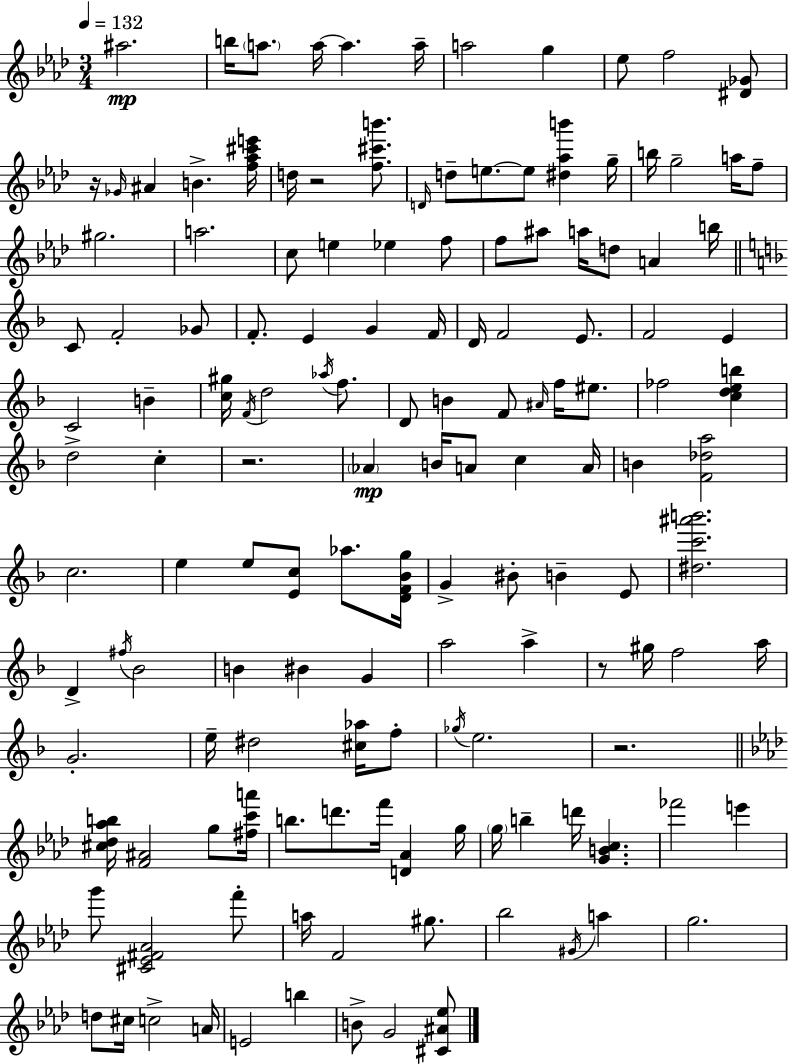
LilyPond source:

{
  \clef treble
  \numericTimeSignature
  \time 3/4
  \key aes \major
  \tempo 4 = 132
  ais''2.\mp | b''16 \parenthesize a''8. a''16~ a''4. a''16-- | a''2 g''4 | ees''8 f''2 <dis' ges'>8 | \break r16 \grace { ges'16 } ais'4 b'4.-> <f'' aes'' cis''' e'''>16 | d''16 r2 <f'' cis''' b'''>8. | \grace { d'16 } d''8-- e''8.~ e''8 <dis'' aes'' b'''>4 g''16-- | b''16 g''2-- a''16 f''8-- | \break gis''2. | a''2. | c''8 e''4 ees''4 f''8 | f''8 ais''8 a''16 d''8 a'4 b''16 | \break \bar "||" \break \key f \major c'8 f'2-. ges'8 | f'8.-. e'4 g'4 f'16 | d'16 f'2 e'8. | f'2 e'4 | \break c'2 b'4-- | <c'' gis''>16 \acciaccatura { f'16 } d''2 \acciaccatura { aes''16 } f''8. | d'8 b'4 f'8 \grace { ais'16 } f''16 eis''8. | fes''2 <c'' d'' e'' b''>4 | \break d''2-> c''4-. | r2. | \parenthesize aes'4\mp b'16 a'8 c''4 a'16 | b'4 <f' des'' a''>2 | \break c''2. | e''4 e''8 <e' c''>8 aes''8. <d' f' bes' g''>16 | g'4-> bis'8-. b'4-- e'8 | <dis'' c''' ais''' b'''>2. | \break d'4-> \acciaccatura { fis''16 } bes'2 | b'4 bis'4 g'4 | a''2 a''4-> | r8 gis''16 f''2 a''16 | \break g'2.-. | e''16-- dis''2 <cis'' aes''>16 f''8-. | \acciaccatura { ges''16 } e''2. | r2. | \break \bar "||" \break \key f \minor <cis'' des'' aes'' b''>16 <f' ais'>2 g''8 <fis'' c''' a'''>16 | b''8. d'''8. f'''16 <d' aes'>4 g''16 | \parenthesize g''16 b''4-- d'''16 <g' b' c''>4. | fes'''2 e'''4 | \break g'''8 <cis' ees' fis' aes'>2 f'''8-. | a''16 f'2 gis''8. | bes''2 \acciaccatura { gis'16 } a''4 | g''2. | \break d''8 cis''16 c''2-> a'16 | e'2 b''4 | b'8-> g'2 <cis' ais' ees''>8 | \bar "|."
}